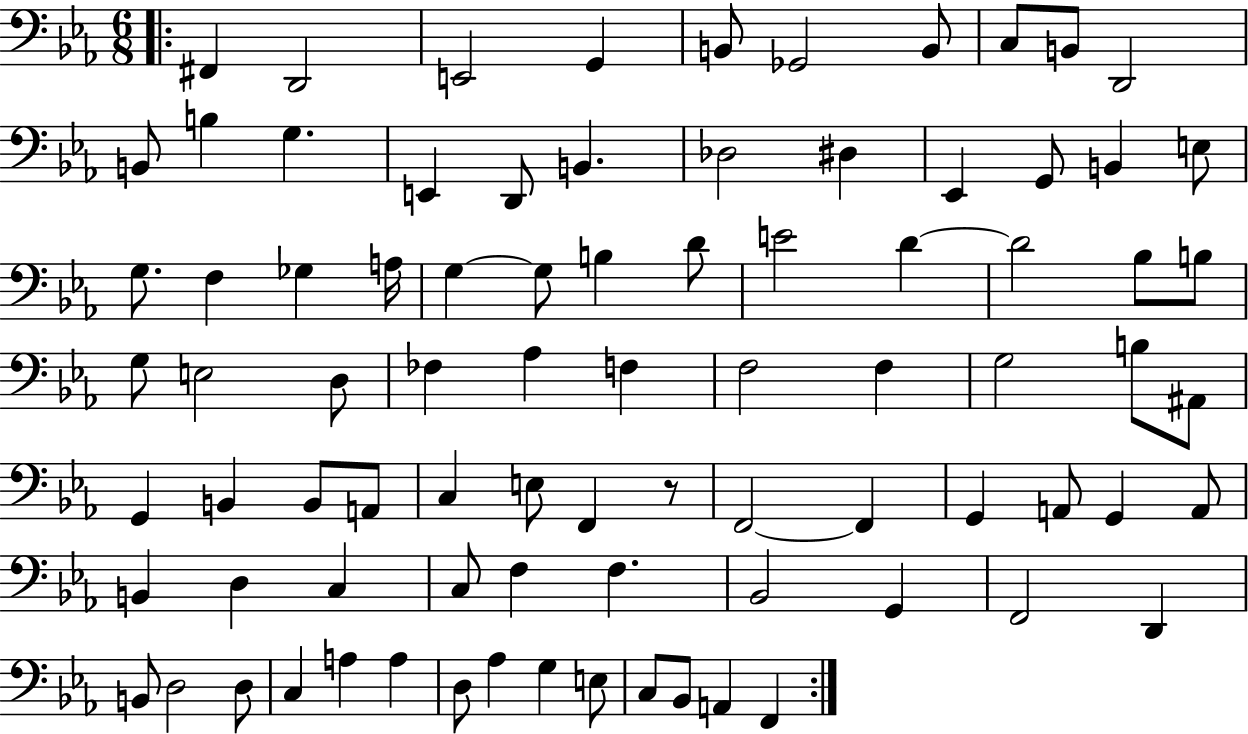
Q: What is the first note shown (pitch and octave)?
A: F#2